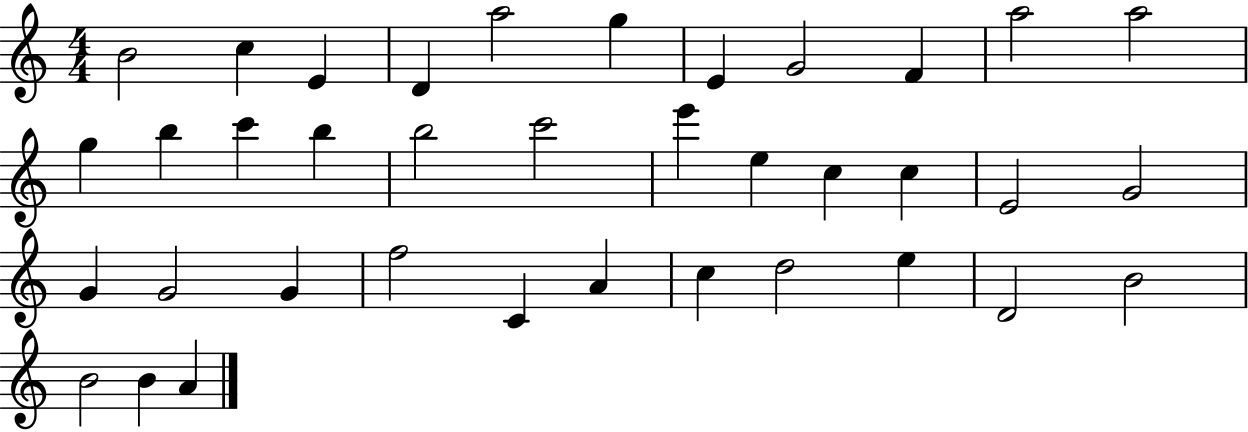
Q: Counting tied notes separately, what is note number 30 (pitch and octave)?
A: C5